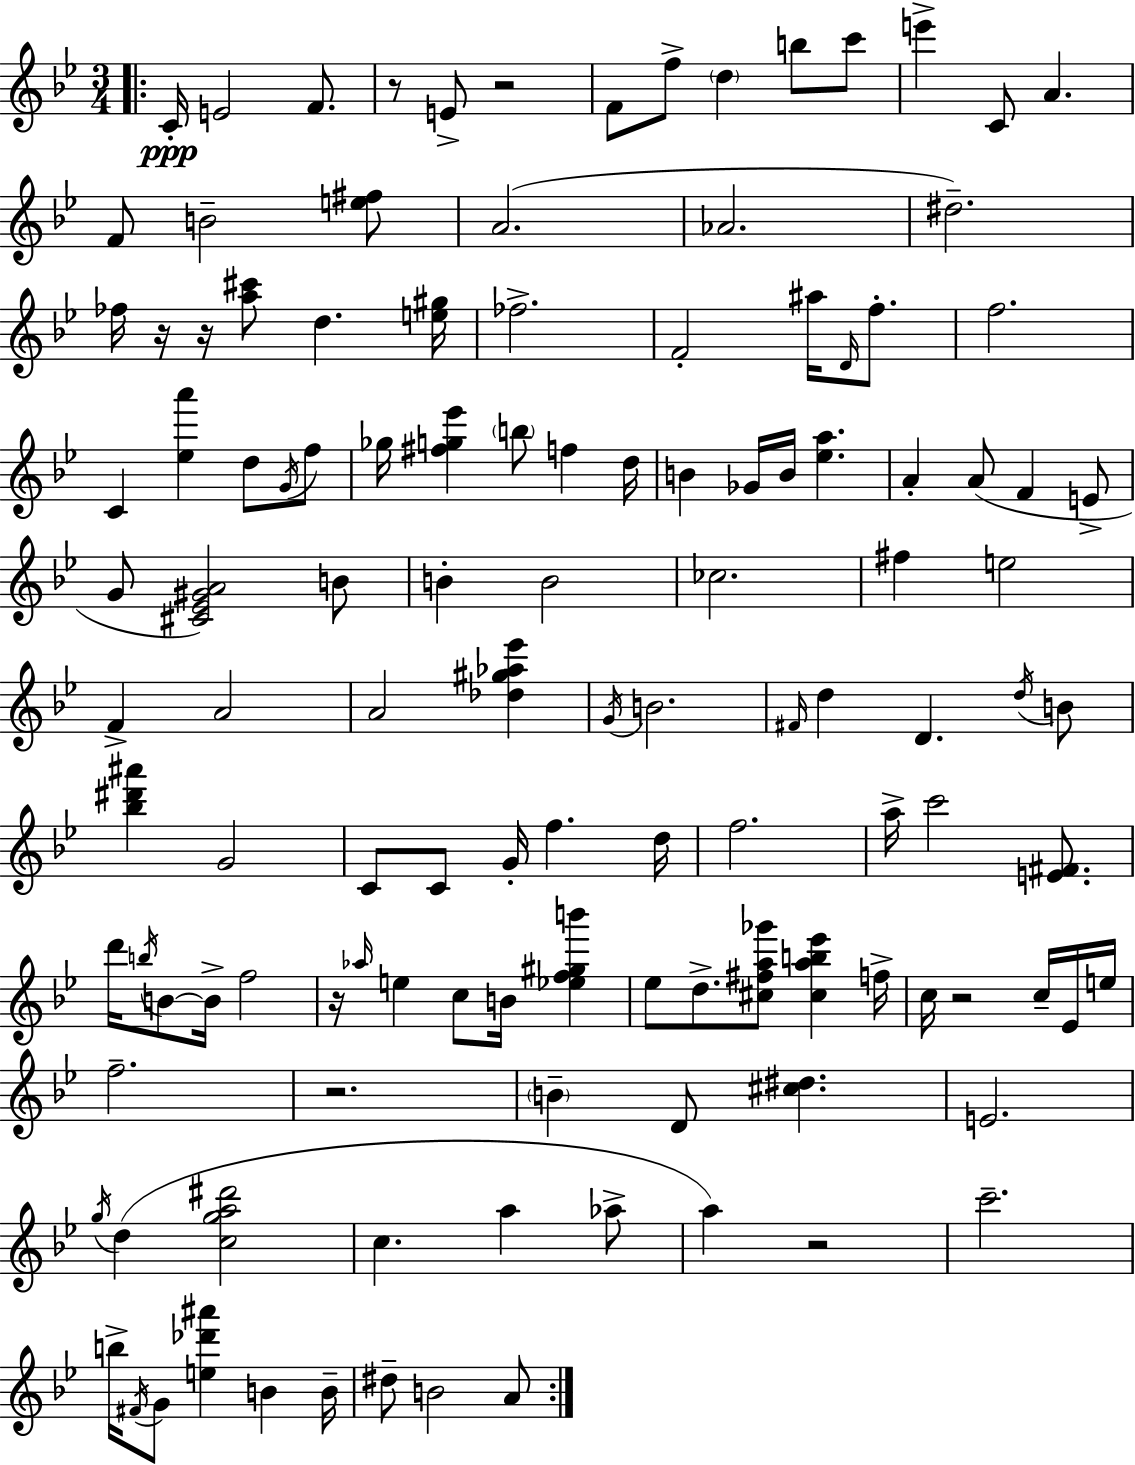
X:1
T:
M:3/4
L:1/8
K:Gm
|: !ppp!.C/2 =E4 F3/2 | z !accent!=E z4 | F !accent!f d2 =b c' | !accent!=e'2 C A3 |
F !tenuto!=B4 [=e^f] | (A6 | _A6 | !tenuto!^d6) |
_f/2 z/2 z/2 [a^c'] d3 [=e^g]/2 | !accent!_f6 | .F4 ^a/2 {D/2} .f3/2 | f6 |
C2 [ea']2 d {/G/2} f | _g/2 [^f=ge']2 =b =f2 d/2 | =B2 _G/2 =B/2 [ea]3 | .A2 (A F2 !accent!=E |
G [^CE^GA]4) =B | .=B2 =B4 | _c6 | ^f2 =e4 |
!accent!F2 A4 | A4 [_d^g_ae']2 | {/G/2} =B6 | {^F/2} d2 D3 {/d/2} =B |
[b^d'^a']2 G4 | C C .G/2 f3 d/2 | f6 | !accent!a/2 c'4 [=E^F]3/2 |
d'/2 {/=b/2} =B- !accent!=B/2 f4 | z/2 {_a/2} =e2 c =B/2 [_ef^g=b']2 | e !accent!d3/2 [^c^fa_g'] [^ca=be']2 !accent!=f/2 | c/2 z4 !tenuto!c/2 E/2 =e/2 |
!tenuto!f6 | z6 | !tenuto!=B2 D [^c^d]3 | =E6 |
{/g/2} (d2 [cga^d']4 | c3 a2 !accent!_a | a2) z4 | !tenuto!c'6 |
!accent!=b/2 {/^F/2} G [=e_d'^a']2 =B2 !tenuto!=B/2 | !tenuto!^d =B4 A :|